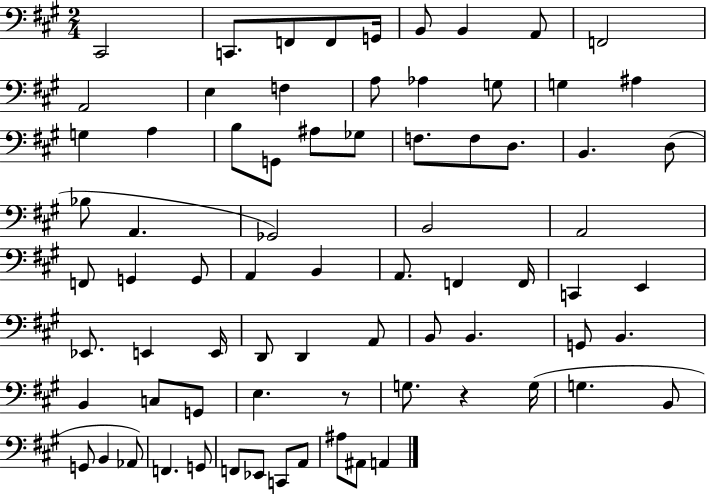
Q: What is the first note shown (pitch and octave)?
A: C#2